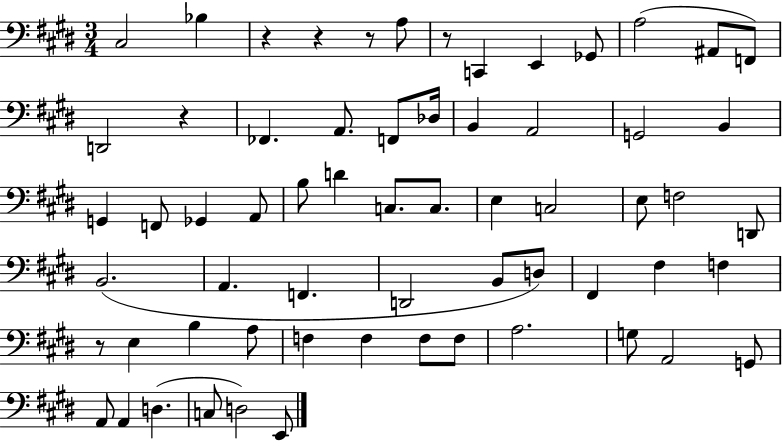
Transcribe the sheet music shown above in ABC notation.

X:1
T:
M:3/4
L:1/8
K:E clef=bass
C,4 _B,2 | z2 z2 z A, | z =C,,2 E,,2 _G,, | (A,4 ^A,, =F,,) |
=D,,4 z2 | _F,,3 A,,3/2 =F,, _D,/2 | B,,2 A,,4 | =G,,4 B,,2 |
=G,,2 =F,, _G,,2 A,, | B, =D2 =C,3/2 =C,3/2 | E,2 =C,4 | E, =F,4 =D,, |
(B,,6 | A,,3 =F,,3 | =D,,4 B,, =D,) | F,,2 F,2 =F,2 |
z E,2 B,2 A, | =F,2 =F,2 =F, =F, | A,6 | =G, A,,4 =G,, |
A,, A,,2 (=D,3 | =C, =D,4) E,, |]